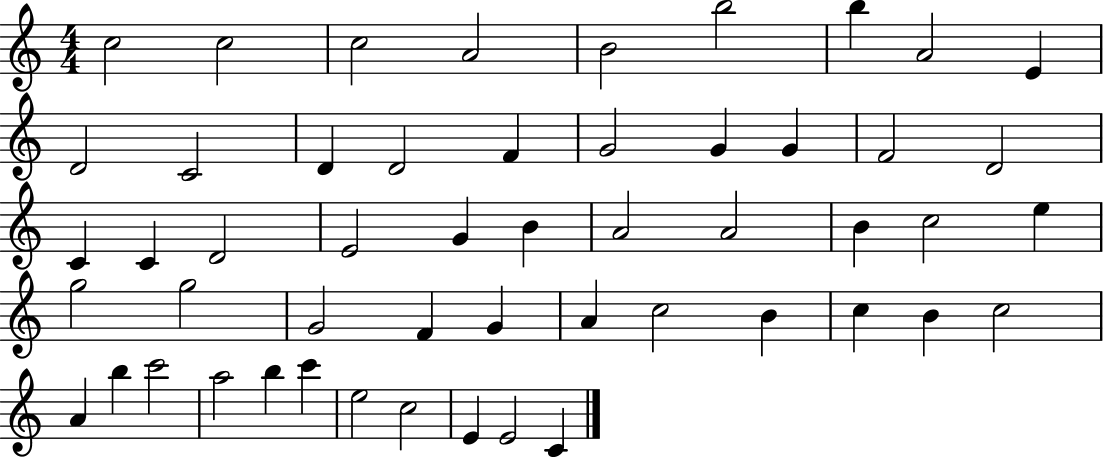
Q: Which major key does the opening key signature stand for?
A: C major